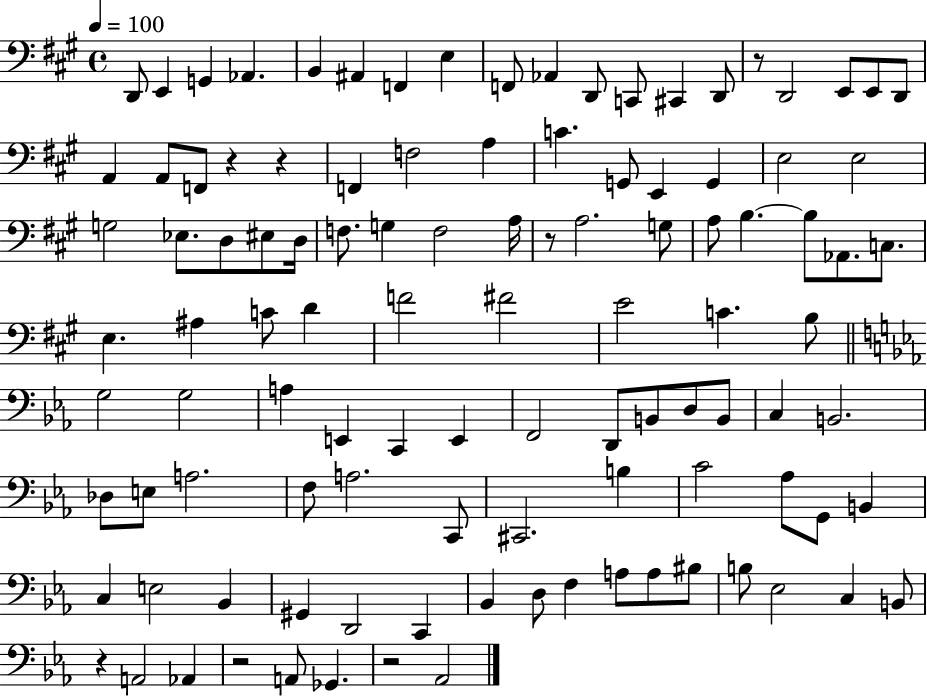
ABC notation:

X:1
T:
M:C
L:1/8
Q:1/4=100
K:A clef=bass
D,, E,,2 =G,,2 _A,,3 | B,,2 ^A,,2 =F,,2 E,2 | =F,, _A,,2 D,, =C,, ^C,,2 D,, | z D,,4 E,, E,, D,, |
A,,2 A,, =F,, z2 z2 | =F,,2 =F,4 A,2 | =C3 =G,, E,,2 =G,,2 | E,4 E,4 |
=G,4 _E,3/2 D, ^E, D,/2 | =F,3/2 =G,2 =F,4 A,/2 | z A,6 =G, | A, B,3- B, _A,,3/2 =C,3/2 |
E,3 ^A,2 =C D2 | =F4 ^F4 | E4 =C3 B, ||
K:Cm clef=bass
G,4 G,4 | =A,2 =E,,2 C,,2 =E,,2 | F,,4 D,, =B,, D, =B,, | C,2 =B,,6 |
_D, =E, =A,6 | F, =A,6 C,, | ^C,,6 =B,2 | C4 A, G,, =B,,2 |
C,2 =E,4 B,,2 | ^G,,2 D,,4 C,,2 | B,,2 D, F,2 =A, =A, ^B, | =B, E,4 C,2 =B,, |
z2 =A,,4 _A,,2 | z4 =A,, _G,,3 | z4 A,,4 |]